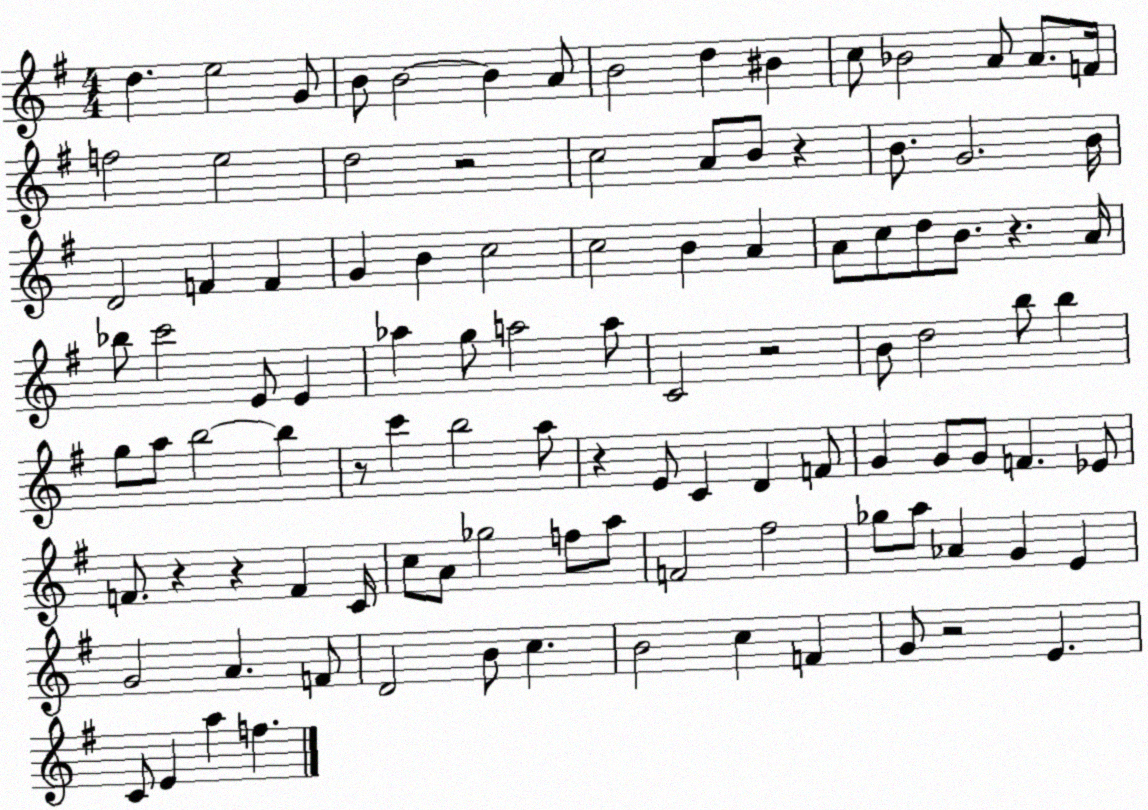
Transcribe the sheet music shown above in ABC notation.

X:1
T:
M:4/4
L:1/8
K:G
d3 e4 G | B B4- B2 A | B4 d2 ^B2 | c _B4 A A3/2 =F/2 |
=f4 e4 | d4 z4 | c4 A B z2 | B3/2 G6 B/2 |
D4 =F2 =F2 | G2 B2 c4 | c4 B2 A2 | A c d B3/2 z3 A/2 |
_b c'4 E E2 | _a2 g =a4 =a | C4 z4 | B d4 b b2 |
g a b4- b2 | z c'2 b4 a | z2 E C2 D2 =F | G2 G G =F3 _E |
=F3/2 z2 z2 =F2 C/2 | c A _g4 =f a | =F4 ^f4 | _g a _A2 =G2 E2 |
G4 A3 =F | D4 B c3 | B4 c2 =F2 | G z4 E3 |
C E2 a2 =f3 |]